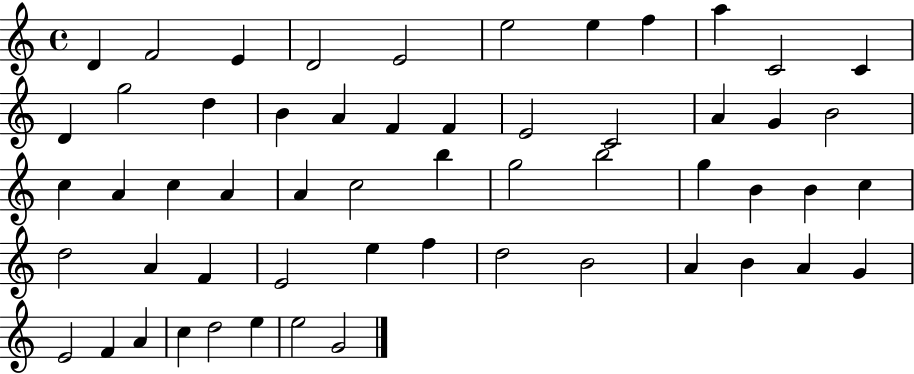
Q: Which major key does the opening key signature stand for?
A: C major